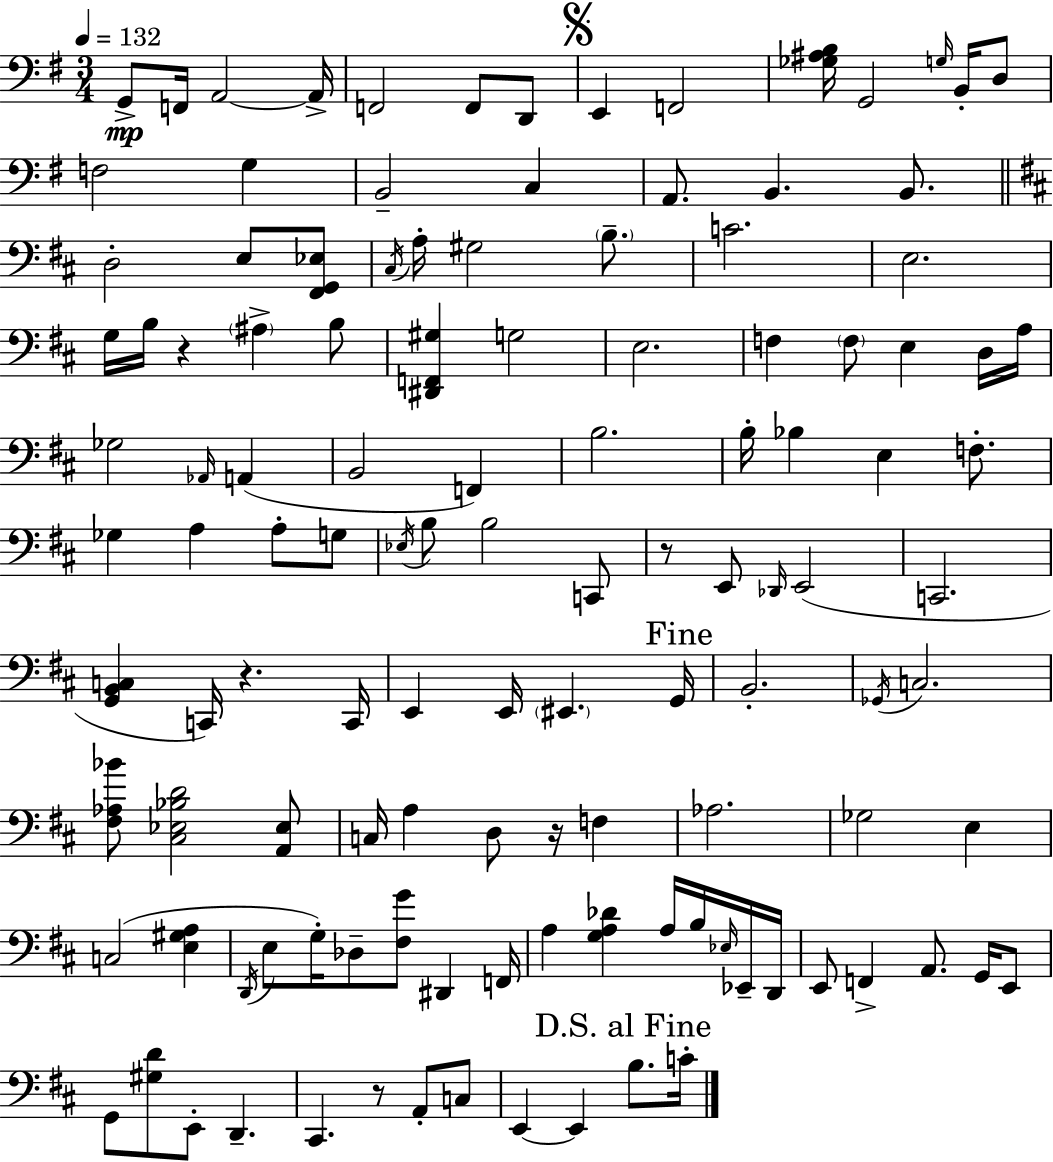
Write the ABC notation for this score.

X:1
T:
M:3/4
L:1/8
Q:1/4=132
K:Em clef=bass
!mp!!accent!G,, =F,,/2 A,,4- !accent!A,,/2 | =F,,4 =F,, D,, !segno!| E,,2 =F,,4 | [_G,^A,B,]/2 =G,,4 {=G,/2} .B,,/2 D, |
=F,4 G,2 | !tenuto!B,,4 C,2 | A,,3/2 B,,3 B,,3/2 ||
K:Bm clef=bass
.D,4 E, [F,,G,,_E,] | {/C,/2} .A,/2 ^G,4 !tenuto!B,3/2 | =C6 | E,6 |
G,/2 B,/2 z2 !accent!^A,2 B, | [^D,,=F,,^G,]2 =G,4 | E,6 | =F,2 =F, E,2 D,/2 A,/2 |
_G,4 {_A,,/2} (=A,,2 | B,,4 =F,,2) | B,6 | .B,/2 _B,2 E,2 .=F,3/2 |
_G,2 A,2 .A, =G, | {/_E,/2} B, B,4 =C,, | z E,, {_D,,/2} (E,,4 | =C,,6 |
[G,,B,,=C,]2 =C,,/2) z3 =C,,/2 | E,,2 E,,/2 ^E,,3 G,,/2 "^Fine"| .B,,6 | {/_G,,/2} =C,6 |
[F,_A,_B] [C,_E,_B,D]4 [=A,,_E,] | =C,/2 A,2 D, z/2 =F,2 | _A,6 | _G,4 E,2 |
(=C,4 [E,^G,A,]2 | {/D,,/2} E, .G,/2) !tenuto!_D, [F,G] ^D,,2 =F,,/2 | A,2 [G,A,_D]2 A,/2 B,/2 {_E,/2} !tenuto!_E,,/2 =D,,/2 | E,, !accent!=F,,2 A,,3/2 G,,/2 E,, |
G,, [^G,D] .E,, !tenuto!D,,3 | C,,3 z .A,, =C, | E,,2- E,,2 B,3/2 .=C/2 "^D.S. al Fine"|]